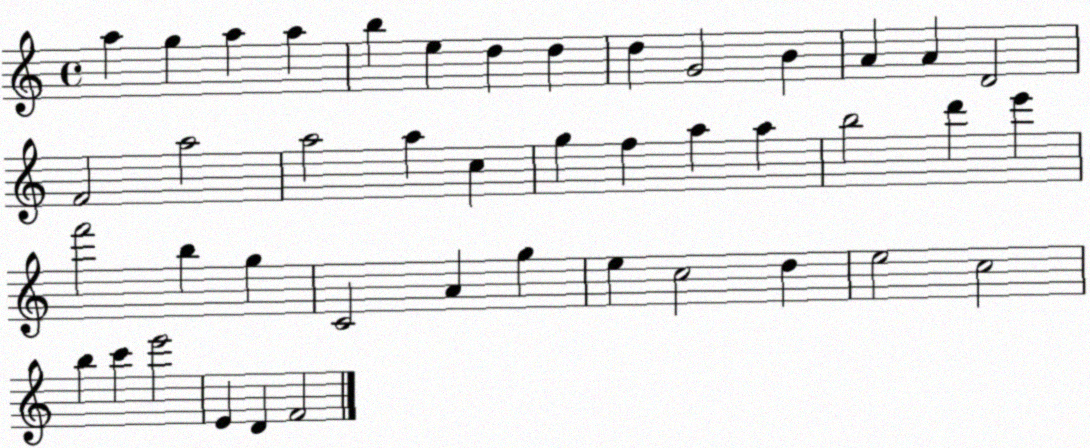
X:1
T:
M:C
L:1/8
K:C
a2 g2 a2 a2 | b2 e2 d2 d2 | d2 G4 B2 | A2 A2 D4 |
F4 a4 | a4 a2 c2 | g2 f2 a2 a2 | b4 d'2 e'2 |
f'4 b2 g2 | C4 A2 g2 | e2 c4 d2 | e4 c4 |
b2 c'2 e'4 | E2 D2 F4 |]